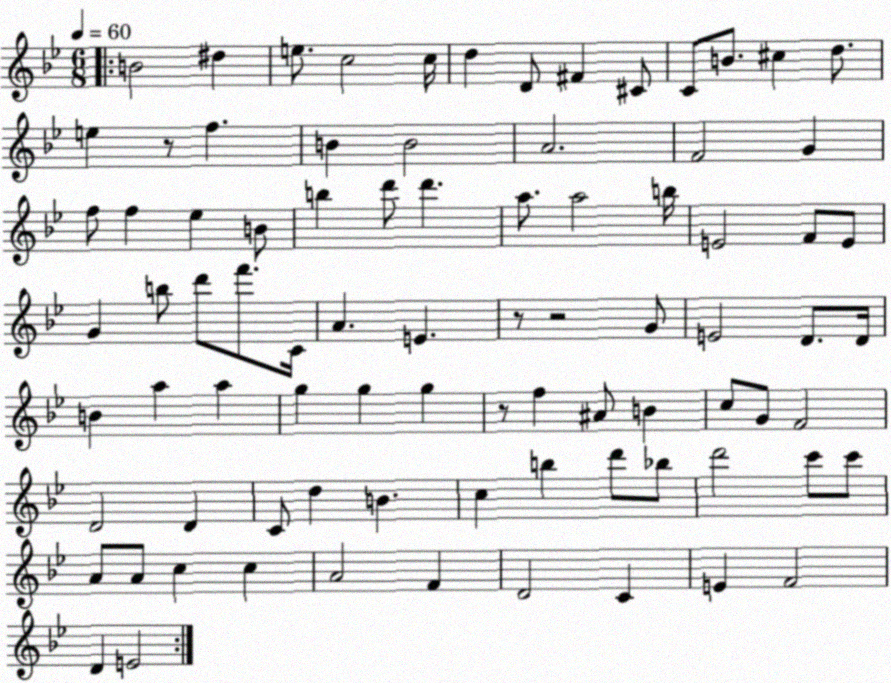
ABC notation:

X:1
T:
M:6/8
L:1/8
Q:1/4=60
K:Bb
|: =B4 ^d2 | =e3/2 c4 c/2 | d2 D ^F2 ^C | C =B3/2 ^c2 d3/2 |
=e2 z f3 | =B2 =B4 | A6 | F4 G2 |
f f2 e2 =B | =b2 d' d'3 | a3/2 a4 =b/2 | =E4 F =E |
G2 =b d' f'3/2 C/2 | A3 =E3 | z z4 G | =E4 D3/2 D/2 |
=B2 a2 a2 | g2 g2 g2 | z f2 ^A =B2 | c G F4 |
D4 D2 | C d2 =B3 | c2 =b2 d' _b | d'4 c' c' |
A A c2 c2 | A4 F2 | D4 C2 | =E2 F4 |
D2 =E4 :|